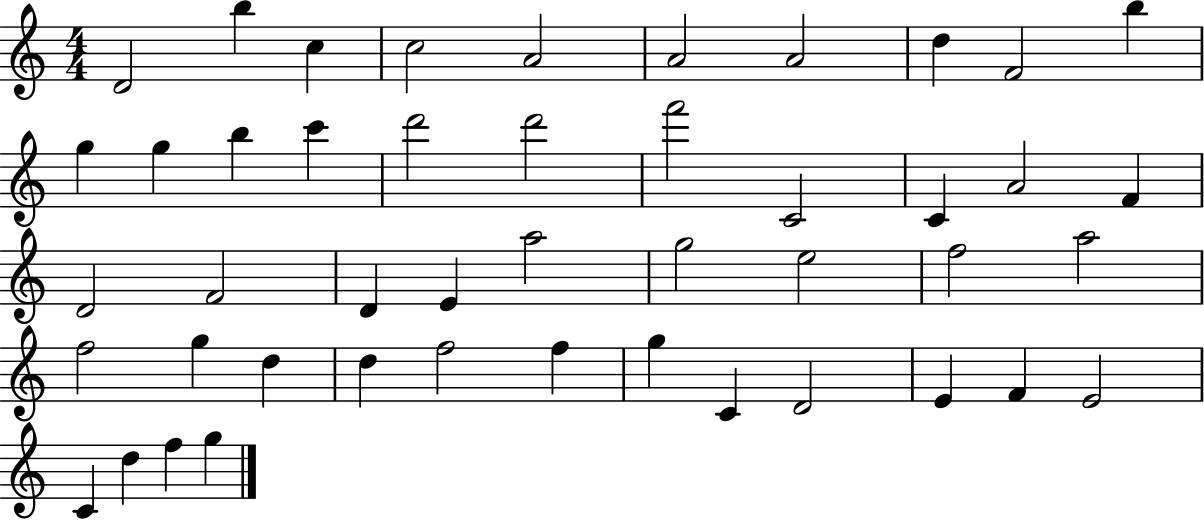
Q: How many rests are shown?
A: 0